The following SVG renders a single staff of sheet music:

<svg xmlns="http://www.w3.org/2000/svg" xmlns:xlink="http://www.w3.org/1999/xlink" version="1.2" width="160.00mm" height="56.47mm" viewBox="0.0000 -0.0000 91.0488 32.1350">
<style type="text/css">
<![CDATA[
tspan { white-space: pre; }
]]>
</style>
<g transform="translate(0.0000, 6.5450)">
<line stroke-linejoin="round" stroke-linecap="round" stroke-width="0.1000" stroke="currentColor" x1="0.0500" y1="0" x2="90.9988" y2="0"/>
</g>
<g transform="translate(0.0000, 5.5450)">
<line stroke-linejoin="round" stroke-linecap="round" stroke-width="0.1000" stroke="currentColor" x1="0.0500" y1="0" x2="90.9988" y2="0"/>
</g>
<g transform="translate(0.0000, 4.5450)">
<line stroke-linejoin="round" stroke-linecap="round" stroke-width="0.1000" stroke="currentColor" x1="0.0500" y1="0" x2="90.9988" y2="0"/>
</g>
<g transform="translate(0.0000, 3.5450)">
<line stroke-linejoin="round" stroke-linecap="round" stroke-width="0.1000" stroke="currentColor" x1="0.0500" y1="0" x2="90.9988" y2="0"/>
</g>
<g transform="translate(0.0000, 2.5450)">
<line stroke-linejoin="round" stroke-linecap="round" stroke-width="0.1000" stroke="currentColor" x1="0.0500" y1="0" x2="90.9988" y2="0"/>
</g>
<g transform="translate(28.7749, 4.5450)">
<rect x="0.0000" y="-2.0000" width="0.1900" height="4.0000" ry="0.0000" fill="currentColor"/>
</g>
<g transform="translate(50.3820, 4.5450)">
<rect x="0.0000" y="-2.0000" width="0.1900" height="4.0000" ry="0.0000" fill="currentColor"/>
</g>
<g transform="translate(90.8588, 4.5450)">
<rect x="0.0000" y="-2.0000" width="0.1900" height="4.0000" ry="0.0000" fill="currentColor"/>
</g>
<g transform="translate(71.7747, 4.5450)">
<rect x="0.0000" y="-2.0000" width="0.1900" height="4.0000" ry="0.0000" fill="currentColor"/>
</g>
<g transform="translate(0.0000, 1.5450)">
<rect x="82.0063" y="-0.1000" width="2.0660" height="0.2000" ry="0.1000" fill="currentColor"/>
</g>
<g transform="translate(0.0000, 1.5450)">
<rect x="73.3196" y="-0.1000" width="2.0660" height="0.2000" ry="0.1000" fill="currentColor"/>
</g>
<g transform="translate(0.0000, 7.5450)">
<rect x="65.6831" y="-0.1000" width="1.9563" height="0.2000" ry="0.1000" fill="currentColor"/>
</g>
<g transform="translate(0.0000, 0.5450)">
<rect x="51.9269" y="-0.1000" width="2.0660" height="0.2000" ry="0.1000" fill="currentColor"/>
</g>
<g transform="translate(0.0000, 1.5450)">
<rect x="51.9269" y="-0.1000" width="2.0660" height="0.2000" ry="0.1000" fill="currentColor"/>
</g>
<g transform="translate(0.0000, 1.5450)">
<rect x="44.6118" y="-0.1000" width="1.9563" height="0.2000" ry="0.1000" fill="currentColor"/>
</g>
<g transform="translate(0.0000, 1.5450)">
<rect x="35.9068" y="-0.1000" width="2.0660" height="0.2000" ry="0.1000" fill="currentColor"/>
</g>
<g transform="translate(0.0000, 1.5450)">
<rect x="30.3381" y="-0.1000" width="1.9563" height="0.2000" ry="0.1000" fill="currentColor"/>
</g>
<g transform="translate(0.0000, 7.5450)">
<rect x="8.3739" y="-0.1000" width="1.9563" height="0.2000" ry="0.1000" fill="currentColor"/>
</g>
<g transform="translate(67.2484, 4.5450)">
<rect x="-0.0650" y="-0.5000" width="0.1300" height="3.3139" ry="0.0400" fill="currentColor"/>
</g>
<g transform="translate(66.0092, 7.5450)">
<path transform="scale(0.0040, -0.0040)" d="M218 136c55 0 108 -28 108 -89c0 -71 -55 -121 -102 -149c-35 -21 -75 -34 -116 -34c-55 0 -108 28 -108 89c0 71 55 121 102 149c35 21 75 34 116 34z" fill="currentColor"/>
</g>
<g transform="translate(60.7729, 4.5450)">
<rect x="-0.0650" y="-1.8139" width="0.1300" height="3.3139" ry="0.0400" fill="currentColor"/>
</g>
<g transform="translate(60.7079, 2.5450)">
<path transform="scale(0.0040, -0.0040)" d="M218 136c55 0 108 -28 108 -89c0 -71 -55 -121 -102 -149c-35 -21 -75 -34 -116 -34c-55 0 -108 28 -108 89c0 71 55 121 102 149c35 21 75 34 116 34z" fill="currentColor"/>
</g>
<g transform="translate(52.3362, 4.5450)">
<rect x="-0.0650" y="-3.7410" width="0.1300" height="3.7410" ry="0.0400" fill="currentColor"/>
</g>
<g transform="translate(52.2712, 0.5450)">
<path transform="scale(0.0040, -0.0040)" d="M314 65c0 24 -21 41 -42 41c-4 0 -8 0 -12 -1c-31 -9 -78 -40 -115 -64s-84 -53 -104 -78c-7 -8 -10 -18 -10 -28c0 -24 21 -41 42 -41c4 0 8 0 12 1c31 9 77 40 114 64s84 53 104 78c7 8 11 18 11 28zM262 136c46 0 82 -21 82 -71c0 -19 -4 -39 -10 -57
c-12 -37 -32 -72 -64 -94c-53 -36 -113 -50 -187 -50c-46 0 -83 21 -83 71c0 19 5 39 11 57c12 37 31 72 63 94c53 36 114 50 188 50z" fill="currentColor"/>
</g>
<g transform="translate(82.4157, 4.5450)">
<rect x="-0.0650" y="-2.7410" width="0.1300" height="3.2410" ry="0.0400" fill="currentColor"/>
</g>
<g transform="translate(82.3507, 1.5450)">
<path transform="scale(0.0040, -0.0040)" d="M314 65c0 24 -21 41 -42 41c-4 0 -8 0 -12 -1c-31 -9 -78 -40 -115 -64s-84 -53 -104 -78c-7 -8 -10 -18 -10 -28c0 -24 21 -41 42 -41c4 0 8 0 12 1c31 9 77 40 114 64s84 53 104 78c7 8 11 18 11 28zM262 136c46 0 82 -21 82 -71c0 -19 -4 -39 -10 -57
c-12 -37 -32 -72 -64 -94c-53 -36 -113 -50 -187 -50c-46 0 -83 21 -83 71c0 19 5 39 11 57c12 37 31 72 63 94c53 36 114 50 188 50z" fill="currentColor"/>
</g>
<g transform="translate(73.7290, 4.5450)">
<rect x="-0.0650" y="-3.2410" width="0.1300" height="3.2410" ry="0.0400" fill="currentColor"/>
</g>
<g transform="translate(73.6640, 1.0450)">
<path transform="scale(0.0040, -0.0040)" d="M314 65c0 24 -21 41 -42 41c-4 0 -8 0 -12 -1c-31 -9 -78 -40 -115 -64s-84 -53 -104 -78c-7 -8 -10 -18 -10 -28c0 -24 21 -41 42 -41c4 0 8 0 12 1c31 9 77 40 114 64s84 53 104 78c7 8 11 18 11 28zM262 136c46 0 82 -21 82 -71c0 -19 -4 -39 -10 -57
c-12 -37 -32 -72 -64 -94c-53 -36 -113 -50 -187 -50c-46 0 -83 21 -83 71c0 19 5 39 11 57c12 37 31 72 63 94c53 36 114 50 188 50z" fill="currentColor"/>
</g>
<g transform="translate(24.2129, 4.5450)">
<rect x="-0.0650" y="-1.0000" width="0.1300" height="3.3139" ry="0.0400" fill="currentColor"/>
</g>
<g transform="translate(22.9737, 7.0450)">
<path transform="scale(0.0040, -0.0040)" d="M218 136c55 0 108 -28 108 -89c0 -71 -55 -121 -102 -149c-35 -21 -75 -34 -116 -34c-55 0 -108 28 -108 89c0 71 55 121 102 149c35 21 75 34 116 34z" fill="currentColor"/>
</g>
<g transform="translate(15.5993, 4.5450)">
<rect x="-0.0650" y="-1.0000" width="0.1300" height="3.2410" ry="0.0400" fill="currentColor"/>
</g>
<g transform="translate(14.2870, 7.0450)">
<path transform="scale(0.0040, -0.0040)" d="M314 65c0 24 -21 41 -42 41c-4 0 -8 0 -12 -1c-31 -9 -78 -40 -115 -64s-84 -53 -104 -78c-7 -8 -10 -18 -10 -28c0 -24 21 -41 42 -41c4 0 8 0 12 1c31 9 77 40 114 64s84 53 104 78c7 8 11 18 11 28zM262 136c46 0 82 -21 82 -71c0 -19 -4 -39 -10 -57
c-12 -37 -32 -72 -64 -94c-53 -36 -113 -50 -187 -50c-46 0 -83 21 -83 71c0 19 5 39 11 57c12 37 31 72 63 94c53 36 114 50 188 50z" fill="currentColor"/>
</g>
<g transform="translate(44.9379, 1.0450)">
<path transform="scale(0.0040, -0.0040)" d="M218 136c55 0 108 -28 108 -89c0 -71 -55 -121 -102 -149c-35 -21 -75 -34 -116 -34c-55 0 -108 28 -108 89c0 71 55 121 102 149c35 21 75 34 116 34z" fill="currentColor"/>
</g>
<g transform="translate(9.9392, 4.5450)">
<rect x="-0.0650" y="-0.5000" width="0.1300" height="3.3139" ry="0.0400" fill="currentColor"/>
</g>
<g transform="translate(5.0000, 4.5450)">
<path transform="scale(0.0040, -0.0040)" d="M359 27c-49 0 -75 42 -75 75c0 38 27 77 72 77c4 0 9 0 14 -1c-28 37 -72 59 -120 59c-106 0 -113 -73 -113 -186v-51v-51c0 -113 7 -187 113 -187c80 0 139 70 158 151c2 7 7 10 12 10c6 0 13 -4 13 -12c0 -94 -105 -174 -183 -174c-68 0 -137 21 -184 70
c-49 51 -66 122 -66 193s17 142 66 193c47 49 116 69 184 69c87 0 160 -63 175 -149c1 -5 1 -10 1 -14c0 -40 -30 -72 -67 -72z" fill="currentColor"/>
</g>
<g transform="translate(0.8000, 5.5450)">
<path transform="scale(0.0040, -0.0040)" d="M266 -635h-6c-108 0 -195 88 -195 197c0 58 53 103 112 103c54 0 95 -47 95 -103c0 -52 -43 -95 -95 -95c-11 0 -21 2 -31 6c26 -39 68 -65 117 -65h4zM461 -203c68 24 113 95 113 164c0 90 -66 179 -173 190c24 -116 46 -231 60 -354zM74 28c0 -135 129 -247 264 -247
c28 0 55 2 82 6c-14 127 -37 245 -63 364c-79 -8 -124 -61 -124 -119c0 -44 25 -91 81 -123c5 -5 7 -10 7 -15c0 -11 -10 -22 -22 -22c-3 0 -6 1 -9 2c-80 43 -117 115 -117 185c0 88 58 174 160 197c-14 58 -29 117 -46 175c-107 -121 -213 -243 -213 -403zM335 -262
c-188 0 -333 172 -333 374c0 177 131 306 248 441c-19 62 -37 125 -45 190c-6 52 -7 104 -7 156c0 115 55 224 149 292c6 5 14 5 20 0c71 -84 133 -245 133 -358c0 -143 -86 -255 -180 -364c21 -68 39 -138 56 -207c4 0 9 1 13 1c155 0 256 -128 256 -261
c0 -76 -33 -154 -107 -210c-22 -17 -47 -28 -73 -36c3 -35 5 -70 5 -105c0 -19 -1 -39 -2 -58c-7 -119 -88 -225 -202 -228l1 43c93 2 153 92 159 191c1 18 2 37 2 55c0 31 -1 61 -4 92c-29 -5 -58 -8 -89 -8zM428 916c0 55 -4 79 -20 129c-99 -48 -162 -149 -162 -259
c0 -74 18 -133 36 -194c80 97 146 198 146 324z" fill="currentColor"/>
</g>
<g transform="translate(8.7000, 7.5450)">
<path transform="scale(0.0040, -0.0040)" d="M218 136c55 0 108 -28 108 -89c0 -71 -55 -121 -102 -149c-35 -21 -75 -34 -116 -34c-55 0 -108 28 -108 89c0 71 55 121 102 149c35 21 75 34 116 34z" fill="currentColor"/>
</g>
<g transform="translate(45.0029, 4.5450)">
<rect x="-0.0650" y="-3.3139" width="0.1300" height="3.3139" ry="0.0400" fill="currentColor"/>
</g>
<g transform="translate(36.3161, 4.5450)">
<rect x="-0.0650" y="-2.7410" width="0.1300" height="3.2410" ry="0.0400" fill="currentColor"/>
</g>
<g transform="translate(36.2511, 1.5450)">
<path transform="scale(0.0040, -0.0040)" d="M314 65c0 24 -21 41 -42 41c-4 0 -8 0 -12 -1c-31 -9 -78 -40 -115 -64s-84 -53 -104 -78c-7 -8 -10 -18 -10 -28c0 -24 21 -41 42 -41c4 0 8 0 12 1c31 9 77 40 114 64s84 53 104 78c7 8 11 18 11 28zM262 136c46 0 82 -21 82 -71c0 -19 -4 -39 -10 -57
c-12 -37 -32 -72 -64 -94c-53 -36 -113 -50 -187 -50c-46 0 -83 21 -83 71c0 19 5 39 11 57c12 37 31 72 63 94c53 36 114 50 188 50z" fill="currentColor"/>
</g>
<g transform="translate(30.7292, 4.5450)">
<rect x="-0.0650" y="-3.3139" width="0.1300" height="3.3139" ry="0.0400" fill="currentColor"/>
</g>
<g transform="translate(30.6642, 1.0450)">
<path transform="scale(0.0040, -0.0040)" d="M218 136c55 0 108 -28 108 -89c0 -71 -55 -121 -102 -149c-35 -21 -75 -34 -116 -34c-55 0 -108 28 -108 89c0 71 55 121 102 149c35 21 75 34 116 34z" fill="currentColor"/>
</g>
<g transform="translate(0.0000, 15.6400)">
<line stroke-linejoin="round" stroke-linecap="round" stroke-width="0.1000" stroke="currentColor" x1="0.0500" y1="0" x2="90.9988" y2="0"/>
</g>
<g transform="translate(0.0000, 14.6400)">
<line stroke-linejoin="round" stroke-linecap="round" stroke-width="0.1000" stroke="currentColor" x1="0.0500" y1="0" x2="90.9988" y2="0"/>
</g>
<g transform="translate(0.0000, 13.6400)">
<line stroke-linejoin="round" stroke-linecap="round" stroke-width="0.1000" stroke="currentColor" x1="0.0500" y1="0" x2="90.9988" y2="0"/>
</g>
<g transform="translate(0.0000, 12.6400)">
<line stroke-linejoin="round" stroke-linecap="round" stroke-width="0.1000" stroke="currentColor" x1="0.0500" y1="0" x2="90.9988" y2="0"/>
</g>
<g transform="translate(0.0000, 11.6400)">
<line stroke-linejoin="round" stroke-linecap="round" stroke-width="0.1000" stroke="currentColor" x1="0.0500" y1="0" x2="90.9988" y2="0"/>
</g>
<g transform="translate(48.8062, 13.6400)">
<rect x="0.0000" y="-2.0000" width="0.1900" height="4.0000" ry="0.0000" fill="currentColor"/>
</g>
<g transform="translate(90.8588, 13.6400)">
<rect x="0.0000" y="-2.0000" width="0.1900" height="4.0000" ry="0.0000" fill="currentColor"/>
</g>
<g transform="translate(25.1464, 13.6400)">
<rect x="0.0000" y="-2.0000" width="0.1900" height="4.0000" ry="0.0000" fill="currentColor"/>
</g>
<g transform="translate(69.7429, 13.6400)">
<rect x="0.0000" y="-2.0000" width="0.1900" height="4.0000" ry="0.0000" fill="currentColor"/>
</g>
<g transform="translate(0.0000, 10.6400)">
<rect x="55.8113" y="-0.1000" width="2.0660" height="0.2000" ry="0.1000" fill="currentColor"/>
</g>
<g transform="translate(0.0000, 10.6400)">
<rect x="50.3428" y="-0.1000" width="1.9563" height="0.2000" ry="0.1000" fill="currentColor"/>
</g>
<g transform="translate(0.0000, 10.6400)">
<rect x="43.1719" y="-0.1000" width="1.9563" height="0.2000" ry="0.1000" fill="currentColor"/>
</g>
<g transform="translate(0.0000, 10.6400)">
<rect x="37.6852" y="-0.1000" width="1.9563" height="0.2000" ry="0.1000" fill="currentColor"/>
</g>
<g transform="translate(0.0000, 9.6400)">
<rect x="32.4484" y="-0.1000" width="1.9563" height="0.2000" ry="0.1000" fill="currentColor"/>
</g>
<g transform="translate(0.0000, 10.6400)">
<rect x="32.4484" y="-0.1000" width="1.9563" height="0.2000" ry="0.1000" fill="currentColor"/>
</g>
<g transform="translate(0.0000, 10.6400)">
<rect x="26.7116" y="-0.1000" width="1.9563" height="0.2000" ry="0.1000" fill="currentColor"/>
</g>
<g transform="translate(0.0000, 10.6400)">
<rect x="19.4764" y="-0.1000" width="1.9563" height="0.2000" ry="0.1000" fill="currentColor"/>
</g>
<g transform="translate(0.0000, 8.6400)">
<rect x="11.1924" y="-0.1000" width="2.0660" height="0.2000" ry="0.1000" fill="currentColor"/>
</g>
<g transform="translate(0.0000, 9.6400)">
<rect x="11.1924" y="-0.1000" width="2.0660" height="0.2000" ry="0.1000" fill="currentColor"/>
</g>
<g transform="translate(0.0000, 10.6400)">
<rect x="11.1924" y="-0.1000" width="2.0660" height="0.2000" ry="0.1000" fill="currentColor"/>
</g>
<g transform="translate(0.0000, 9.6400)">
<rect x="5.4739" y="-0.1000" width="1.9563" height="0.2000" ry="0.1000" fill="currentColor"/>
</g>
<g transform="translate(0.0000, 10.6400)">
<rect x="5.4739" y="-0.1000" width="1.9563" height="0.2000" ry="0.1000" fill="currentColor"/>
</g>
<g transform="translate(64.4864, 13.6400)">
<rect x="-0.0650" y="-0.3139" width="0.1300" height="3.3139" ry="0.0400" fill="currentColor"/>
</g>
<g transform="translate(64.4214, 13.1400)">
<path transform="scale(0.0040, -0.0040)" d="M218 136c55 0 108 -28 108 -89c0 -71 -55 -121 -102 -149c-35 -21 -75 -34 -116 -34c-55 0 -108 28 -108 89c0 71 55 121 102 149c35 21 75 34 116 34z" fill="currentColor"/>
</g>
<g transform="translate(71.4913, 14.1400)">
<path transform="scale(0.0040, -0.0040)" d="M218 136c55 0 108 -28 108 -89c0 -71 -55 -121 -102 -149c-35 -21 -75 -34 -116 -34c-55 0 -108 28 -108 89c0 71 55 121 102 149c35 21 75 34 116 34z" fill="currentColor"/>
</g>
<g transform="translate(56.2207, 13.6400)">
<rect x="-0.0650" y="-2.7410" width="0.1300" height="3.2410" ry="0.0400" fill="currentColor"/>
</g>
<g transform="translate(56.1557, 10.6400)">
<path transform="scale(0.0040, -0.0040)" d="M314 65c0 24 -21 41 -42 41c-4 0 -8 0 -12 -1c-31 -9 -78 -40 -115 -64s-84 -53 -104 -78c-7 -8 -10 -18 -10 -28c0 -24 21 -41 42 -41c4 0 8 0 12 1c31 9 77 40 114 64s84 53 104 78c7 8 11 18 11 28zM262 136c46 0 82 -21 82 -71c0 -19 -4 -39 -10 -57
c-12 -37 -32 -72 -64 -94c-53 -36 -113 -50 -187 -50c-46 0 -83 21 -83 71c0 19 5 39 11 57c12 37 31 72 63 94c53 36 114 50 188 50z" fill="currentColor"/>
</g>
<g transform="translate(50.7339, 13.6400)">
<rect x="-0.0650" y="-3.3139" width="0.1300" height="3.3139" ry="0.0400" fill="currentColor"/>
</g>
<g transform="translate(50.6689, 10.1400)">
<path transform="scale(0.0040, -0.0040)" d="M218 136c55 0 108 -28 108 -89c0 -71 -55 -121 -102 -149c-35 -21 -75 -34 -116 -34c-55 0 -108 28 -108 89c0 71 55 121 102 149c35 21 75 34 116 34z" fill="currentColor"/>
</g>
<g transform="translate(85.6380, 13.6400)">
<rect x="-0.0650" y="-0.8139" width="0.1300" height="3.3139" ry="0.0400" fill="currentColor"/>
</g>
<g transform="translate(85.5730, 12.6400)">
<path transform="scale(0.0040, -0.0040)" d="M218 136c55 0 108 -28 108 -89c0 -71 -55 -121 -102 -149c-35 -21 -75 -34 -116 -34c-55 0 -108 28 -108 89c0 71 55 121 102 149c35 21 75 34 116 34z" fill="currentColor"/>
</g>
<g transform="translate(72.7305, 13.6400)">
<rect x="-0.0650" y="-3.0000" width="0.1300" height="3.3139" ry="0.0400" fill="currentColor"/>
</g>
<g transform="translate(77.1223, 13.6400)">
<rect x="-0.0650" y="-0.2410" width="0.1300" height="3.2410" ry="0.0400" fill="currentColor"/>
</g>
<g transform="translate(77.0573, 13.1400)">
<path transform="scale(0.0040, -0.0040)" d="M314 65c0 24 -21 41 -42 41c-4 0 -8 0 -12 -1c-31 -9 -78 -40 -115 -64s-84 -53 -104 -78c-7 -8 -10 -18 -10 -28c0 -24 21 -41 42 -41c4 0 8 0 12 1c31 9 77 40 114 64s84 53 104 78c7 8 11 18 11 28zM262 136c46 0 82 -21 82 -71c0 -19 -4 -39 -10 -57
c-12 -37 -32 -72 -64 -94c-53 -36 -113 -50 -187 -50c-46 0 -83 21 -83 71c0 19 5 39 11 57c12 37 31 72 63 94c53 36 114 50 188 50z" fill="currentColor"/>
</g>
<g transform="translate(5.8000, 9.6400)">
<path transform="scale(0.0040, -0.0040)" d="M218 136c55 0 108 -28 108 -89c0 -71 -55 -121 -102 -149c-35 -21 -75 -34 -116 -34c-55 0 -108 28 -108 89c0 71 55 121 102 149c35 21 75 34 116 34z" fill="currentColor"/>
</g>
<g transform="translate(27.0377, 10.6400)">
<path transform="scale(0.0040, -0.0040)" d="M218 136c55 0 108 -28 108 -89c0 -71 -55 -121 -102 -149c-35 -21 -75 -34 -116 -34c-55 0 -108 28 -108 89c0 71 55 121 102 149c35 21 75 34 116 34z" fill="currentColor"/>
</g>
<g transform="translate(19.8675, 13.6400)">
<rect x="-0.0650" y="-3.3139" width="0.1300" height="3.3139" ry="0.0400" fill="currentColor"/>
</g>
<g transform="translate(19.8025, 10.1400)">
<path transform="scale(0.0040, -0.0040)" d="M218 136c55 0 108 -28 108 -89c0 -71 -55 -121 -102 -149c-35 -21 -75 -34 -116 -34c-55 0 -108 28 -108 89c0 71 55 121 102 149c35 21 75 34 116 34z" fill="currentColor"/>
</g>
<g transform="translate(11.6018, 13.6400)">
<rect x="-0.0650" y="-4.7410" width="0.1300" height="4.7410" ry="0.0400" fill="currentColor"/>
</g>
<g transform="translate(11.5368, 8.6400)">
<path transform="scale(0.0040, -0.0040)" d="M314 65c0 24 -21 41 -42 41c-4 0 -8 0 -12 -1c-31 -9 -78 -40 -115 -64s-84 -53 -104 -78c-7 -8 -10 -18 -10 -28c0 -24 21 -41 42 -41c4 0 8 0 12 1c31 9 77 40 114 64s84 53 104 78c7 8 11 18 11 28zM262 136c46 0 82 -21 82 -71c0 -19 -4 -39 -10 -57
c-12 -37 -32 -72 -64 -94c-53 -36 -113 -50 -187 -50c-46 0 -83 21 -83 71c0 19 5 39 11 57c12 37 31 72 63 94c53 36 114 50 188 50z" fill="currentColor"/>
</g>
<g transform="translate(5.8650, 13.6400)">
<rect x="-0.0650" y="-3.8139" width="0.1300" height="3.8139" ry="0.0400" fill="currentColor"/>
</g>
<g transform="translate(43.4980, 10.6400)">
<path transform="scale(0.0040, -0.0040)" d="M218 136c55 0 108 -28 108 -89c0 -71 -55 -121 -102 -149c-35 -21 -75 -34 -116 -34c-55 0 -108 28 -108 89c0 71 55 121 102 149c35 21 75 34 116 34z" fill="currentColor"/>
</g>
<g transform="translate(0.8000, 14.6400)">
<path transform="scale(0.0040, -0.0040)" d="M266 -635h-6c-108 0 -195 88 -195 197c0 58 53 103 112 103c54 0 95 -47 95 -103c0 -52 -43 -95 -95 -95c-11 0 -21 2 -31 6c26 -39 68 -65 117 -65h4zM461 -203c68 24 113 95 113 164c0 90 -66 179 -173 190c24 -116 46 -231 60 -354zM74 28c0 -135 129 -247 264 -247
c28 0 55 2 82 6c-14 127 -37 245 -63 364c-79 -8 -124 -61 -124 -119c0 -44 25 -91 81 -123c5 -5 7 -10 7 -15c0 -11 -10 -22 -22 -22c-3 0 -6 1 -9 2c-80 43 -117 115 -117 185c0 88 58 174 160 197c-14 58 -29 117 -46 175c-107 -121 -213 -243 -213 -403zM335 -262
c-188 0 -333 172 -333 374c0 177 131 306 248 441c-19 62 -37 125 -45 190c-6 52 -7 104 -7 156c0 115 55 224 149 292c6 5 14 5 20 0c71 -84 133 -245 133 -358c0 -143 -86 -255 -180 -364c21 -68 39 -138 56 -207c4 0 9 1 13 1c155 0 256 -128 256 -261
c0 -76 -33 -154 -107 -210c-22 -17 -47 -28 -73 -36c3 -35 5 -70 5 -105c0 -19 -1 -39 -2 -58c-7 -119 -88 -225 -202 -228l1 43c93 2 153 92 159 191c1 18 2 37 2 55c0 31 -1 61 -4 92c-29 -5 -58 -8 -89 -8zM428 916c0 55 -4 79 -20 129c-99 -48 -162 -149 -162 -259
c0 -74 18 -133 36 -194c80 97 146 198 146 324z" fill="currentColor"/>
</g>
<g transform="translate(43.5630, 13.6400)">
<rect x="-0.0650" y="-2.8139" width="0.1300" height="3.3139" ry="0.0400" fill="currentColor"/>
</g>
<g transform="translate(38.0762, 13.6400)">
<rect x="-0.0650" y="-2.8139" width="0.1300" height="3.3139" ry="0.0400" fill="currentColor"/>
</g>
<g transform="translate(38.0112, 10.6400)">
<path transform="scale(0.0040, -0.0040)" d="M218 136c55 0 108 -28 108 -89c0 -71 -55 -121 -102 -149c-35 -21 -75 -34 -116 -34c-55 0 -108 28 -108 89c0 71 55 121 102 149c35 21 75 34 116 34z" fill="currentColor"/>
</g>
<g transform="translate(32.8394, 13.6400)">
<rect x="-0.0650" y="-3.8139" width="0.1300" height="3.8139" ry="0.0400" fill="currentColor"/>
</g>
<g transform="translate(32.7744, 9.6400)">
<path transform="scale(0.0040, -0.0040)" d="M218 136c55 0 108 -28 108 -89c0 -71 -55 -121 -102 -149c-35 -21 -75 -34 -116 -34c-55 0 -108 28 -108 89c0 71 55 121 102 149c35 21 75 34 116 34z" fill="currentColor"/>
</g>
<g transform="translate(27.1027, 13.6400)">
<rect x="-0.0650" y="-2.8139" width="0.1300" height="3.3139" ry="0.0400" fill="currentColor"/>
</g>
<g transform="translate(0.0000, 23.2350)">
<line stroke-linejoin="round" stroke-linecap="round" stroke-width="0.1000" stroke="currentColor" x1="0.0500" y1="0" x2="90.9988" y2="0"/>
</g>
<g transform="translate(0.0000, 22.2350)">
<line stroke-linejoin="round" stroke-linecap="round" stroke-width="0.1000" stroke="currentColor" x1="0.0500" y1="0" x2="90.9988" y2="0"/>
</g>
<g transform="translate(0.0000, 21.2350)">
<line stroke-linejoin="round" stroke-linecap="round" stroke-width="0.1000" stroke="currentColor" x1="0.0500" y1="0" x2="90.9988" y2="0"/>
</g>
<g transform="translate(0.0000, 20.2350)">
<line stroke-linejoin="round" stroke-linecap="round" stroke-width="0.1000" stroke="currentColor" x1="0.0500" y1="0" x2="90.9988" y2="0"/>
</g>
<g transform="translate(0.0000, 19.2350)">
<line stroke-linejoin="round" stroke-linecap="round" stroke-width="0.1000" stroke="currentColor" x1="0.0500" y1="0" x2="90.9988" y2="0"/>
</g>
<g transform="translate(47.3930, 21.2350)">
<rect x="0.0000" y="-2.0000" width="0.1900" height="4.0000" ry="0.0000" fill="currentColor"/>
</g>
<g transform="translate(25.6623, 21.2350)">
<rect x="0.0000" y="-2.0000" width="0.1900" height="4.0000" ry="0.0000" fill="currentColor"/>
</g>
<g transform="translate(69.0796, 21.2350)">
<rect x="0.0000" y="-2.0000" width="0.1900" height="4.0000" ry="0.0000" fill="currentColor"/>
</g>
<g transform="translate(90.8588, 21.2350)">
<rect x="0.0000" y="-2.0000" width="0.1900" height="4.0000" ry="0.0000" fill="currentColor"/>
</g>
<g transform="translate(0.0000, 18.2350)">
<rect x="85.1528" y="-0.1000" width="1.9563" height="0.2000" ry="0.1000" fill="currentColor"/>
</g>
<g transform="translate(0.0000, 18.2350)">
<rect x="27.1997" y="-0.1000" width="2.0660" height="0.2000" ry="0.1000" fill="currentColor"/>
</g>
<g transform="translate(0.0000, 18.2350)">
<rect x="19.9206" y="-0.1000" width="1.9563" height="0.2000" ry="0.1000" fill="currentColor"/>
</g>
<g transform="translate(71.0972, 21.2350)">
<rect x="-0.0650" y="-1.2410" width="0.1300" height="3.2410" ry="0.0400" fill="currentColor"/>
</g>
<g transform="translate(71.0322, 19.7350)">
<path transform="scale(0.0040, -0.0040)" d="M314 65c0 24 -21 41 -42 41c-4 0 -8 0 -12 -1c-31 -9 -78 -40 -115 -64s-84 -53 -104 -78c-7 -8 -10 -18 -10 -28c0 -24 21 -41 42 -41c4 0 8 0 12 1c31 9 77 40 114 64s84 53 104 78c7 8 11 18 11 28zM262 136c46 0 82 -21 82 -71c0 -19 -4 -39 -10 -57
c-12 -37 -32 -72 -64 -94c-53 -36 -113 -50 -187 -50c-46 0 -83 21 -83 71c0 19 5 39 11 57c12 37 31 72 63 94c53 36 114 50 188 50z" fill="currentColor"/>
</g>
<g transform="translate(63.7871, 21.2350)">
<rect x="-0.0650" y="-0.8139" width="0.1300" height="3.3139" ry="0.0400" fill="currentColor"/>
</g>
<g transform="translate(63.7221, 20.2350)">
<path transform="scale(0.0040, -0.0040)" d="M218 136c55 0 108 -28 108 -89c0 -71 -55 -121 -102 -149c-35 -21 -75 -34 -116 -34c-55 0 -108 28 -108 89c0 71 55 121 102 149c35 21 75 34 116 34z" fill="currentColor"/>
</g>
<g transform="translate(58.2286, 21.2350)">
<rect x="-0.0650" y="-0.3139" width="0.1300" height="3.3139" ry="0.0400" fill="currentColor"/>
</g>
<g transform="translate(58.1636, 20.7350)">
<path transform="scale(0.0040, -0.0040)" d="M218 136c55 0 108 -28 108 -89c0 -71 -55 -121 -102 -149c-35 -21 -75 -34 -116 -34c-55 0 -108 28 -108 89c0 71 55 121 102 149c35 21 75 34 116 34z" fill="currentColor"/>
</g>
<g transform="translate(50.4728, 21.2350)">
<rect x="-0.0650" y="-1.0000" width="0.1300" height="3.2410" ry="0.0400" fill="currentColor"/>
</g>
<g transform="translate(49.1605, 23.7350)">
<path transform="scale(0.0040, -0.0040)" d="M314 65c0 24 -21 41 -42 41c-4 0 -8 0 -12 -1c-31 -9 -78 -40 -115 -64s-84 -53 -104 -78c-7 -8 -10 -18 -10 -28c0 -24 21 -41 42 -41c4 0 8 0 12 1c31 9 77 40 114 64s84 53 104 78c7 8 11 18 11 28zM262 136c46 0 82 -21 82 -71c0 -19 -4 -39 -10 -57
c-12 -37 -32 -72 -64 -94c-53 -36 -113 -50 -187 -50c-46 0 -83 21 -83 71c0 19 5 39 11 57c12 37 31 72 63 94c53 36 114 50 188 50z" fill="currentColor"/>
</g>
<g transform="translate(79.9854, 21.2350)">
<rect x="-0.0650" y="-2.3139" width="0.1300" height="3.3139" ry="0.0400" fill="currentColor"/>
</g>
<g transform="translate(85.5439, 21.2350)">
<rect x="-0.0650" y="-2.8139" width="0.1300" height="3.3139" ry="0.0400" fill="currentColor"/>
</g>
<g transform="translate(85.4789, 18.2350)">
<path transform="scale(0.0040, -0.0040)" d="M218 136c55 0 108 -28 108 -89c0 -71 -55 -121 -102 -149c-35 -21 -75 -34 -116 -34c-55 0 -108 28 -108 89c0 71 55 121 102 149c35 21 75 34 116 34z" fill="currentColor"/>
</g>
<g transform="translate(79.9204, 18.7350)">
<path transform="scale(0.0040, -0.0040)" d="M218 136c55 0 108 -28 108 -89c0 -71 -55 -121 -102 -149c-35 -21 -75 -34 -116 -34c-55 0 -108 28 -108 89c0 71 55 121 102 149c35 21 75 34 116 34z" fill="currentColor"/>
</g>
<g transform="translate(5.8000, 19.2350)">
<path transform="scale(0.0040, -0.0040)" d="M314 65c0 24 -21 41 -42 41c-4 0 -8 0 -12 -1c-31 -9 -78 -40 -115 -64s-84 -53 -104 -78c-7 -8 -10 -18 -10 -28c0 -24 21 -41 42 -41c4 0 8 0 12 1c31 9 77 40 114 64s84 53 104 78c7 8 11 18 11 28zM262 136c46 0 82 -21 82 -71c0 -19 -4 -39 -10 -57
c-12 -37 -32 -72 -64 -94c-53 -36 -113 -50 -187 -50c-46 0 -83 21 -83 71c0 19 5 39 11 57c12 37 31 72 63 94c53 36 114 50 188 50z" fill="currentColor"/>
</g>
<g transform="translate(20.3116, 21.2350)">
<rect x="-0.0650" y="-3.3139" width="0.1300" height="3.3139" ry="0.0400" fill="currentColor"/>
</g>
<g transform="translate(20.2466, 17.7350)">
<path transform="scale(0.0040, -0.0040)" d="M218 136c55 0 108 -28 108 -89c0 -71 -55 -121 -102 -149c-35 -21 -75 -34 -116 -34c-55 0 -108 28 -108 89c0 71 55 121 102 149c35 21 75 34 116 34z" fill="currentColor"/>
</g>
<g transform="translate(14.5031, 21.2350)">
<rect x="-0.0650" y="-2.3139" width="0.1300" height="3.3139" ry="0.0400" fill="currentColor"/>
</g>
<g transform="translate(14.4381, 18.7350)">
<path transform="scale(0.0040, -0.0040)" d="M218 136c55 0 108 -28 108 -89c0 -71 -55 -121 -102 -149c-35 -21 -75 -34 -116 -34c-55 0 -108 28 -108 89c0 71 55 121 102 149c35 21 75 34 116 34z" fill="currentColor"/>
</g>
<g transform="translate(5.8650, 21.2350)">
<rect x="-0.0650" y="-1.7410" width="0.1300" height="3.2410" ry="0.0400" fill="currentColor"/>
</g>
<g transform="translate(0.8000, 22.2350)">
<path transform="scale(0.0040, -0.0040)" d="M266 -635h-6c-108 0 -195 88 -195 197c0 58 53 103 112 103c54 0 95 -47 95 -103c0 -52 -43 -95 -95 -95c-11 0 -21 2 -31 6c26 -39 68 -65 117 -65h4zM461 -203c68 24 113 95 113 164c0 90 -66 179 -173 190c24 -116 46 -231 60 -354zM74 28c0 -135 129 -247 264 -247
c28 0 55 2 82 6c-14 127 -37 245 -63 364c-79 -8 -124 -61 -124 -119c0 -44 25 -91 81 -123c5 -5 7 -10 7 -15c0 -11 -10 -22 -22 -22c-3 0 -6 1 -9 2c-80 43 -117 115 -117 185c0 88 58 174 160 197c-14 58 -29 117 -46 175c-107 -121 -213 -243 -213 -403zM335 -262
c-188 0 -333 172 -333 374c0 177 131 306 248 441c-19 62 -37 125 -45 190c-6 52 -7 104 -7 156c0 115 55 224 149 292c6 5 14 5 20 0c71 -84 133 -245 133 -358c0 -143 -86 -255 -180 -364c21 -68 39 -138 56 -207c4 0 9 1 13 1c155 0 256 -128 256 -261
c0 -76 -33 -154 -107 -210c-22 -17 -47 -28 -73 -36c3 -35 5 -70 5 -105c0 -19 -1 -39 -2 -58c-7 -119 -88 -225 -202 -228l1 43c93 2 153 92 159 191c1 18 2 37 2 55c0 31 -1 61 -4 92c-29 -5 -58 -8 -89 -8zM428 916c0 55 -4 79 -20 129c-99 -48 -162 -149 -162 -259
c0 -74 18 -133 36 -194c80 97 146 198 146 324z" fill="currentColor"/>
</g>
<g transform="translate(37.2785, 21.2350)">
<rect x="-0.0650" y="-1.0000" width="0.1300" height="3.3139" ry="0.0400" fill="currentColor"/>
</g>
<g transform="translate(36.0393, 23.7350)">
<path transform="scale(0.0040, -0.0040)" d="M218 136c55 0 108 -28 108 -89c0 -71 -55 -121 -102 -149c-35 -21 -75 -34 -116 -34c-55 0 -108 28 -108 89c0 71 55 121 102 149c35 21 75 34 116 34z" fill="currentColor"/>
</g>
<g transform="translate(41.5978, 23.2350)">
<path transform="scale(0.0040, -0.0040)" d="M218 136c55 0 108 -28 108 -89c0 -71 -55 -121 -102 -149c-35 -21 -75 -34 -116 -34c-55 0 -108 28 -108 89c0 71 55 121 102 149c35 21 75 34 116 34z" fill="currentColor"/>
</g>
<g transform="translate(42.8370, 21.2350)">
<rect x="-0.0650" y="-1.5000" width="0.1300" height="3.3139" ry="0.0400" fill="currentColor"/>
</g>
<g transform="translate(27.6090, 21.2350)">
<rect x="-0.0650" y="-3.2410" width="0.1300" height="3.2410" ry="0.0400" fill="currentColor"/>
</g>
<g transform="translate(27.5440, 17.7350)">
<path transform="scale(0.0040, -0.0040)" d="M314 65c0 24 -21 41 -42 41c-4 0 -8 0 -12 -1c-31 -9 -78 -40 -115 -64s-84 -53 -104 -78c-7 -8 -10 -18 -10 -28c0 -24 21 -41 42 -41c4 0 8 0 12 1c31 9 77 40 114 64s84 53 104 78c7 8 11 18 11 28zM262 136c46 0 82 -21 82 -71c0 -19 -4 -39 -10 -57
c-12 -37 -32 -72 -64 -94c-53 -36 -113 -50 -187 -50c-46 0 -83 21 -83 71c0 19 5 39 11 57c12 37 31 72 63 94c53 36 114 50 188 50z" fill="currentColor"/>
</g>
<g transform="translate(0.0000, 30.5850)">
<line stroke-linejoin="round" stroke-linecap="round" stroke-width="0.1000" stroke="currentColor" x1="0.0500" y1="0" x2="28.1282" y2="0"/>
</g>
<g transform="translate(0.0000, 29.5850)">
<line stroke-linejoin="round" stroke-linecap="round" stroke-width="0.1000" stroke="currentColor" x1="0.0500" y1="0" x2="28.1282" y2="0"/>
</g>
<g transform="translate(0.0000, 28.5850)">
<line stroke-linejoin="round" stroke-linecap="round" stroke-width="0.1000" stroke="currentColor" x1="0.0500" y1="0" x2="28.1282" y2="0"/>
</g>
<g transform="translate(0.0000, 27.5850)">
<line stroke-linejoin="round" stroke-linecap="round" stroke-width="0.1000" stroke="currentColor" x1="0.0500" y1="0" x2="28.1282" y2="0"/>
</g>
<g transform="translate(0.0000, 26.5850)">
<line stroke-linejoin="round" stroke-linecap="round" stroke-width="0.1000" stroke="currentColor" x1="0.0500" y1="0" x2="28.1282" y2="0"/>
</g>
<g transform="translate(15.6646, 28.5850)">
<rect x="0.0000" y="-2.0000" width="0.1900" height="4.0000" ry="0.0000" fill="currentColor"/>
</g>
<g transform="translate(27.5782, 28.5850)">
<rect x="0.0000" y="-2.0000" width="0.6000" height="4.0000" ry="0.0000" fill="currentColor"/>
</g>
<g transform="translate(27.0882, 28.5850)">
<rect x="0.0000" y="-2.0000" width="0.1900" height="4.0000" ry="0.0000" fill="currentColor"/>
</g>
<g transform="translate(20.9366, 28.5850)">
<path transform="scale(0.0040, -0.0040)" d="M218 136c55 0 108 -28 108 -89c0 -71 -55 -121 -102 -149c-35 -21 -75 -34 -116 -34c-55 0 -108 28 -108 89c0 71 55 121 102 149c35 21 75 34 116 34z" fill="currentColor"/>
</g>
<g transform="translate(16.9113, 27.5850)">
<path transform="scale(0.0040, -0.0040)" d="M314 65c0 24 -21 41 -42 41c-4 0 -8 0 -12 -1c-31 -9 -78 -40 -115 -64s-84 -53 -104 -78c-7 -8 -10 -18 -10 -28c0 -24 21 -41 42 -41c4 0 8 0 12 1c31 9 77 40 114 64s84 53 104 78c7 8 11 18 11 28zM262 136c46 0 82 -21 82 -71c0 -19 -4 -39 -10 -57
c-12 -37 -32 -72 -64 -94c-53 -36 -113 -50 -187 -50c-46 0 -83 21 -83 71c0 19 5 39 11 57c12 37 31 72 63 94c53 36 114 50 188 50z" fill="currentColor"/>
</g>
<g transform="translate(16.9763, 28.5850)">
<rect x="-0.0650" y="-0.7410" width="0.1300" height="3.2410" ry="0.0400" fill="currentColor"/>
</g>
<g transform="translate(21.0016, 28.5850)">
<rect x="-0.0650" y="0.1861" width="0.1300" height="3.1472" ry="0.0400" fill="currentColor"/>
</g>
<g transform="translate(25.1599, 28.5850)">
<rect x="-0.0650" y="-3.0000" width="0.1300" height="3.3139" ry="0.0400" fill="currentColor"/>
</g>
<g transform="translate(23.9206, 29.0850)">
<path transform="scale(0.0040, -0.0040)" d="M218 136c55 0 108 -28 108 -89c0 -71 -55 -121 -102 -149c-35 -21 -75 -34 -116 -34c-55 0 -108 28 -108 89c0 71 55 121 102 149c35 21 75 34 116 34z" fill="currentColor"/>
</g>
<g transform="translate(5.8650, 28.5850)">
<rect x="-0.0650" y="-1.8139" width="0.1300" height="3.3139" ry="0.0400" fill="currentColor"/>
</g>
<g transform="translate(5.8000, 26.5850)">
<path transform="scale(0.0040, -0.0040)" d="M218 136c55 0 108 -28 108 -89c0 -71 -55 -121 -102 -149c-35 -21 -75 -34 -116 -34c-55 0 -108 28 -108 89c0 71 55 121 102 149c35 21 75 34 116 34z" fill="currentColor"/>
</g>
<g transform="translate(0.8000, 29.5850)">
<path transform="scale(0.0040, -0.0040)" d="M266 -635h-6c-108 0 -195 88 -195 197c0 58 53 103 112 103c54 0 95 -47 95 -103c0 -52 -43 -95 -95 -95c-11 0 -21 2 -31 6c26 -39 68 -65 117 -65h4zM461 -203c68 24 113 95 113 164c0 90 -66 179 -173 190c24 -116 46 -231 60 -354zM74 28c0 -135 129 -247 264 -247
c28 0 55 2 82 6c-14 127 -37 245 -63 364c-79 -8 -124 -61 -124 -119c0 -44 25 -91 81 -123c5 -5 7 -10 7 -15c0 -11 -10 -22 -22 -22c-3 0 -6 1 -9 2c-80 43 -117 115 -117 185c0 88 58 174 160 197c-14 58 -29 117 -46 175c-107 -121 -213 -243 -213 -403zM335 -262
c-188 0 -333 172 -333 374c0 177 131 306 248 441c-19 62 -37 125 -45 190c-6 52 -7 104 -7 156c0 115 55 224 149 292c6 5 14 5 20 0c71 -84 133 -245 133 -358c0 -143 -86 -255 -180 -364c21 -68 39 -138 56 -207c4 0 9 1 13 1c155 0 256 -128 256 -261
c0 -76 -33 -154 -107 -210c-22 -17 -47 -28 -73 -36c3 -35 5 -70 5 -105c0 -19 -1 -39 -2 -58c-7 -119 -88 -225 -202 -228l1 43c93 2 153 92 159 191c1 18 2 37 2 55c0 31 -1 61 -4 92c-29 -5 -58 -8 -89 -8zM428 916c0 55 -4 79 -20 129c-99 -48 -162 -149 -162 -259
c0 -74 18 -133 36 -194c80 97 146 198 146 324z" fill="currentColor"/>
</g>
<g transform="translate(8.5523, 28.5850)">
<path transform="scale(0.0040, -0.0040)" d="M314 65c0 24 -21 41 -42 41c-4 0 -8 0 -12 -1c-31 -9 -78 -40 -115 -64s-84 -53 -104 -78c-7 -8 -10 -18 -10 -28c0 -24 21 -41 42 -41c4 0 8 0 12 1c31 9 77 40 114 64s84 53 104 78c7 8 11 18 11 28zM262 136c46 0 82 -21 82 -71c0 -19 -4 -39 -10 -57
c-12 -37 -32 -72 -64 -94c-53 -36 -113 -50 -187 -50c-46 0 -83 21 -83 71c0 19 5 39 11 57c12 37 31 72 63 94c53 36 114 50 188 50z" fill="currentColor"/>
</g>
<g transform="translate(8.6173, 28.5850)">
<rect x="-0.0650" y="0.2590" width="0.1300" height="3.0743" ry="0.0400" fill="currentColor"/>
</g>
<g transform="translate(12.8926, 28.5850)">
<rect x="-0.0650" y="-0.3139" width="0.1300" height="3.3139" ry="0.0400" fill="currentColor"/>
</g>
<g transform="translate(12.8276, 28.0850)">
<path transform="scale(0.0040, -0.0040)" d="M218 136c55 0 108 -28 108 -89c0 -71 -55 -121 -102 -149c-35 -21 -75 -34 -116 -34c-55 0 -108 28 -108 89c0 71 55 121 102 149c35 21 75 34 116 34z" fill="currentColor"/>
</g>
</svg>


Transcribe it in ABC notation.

X:1
T:
M:C
L:1/8
K:C
C2 D4 D2 | b2 a4 b2 | c'4 f2 C2 | b4 a4 |
c'2 e'4 b2 | a2 c'2 a2 a2 | b2 a4 c2 | A2 c4 d2 |
f4 g2 b2 | b4 D2 E2 | D4 c2 d2 | e4 g2 a2 |
f2 B4 c2 | d4 B2 A2 |]